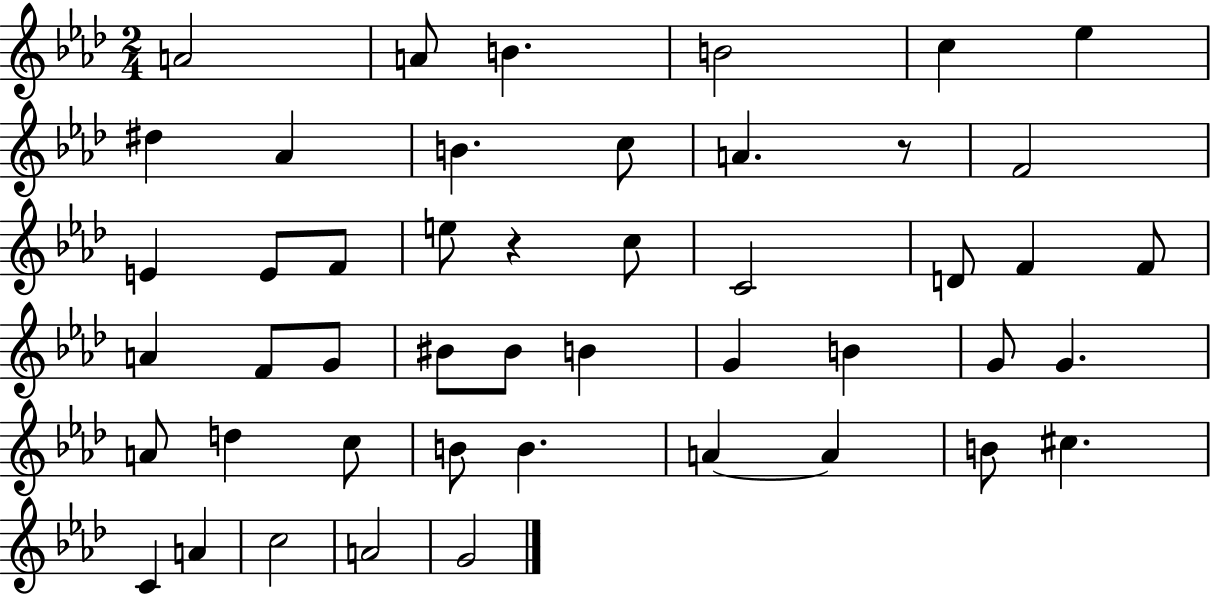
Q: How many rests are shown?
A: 2